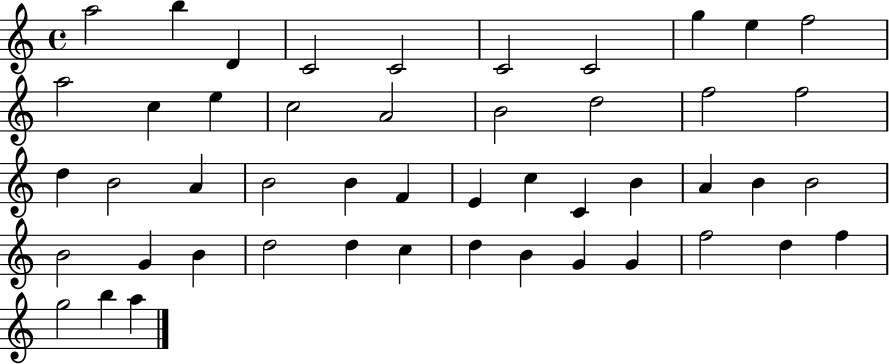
{
  \clef treble
  \time 4/4
  \defaultTimeSignature
  \key c \major
  a''2 b''4 d'4 | c'2 c'2 | c'2 c'2 | g''4 e''4 f''2 | \break a''2 c''4 e''4 | c''2 a'2 | b'2 d''2 | f''2 f''2 | \break d''4 b'2 a'4 | b'2 b'4 f'4 | e'4 c''4 c'4 b'4 | a'4 b'4 b'2 | \break b'2 g'4 b'4 | d''2 d''4 c''4 | d''4 b'4 g'4 g'4 | f''2 d''4 f''4 | \break g''2 b''4 a''4 | \bar "|."
}